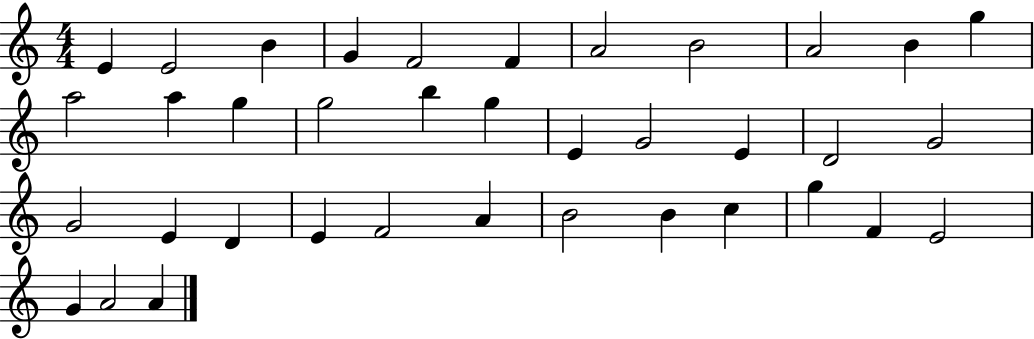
E4/q E4/h B4/q G4/q F4/h F4/q A4/h B4/h A4/h B4/q G5/q A5/h A5/q G5/q G5/h B5/q G5/q E4/q G4/h E4/q D4/h G4/h G4/h E4/q D4/q E4/q F4/h A4/q B4/h B4/q C5/q G5/q F4/q E4/h G4/q A4/h A4/q